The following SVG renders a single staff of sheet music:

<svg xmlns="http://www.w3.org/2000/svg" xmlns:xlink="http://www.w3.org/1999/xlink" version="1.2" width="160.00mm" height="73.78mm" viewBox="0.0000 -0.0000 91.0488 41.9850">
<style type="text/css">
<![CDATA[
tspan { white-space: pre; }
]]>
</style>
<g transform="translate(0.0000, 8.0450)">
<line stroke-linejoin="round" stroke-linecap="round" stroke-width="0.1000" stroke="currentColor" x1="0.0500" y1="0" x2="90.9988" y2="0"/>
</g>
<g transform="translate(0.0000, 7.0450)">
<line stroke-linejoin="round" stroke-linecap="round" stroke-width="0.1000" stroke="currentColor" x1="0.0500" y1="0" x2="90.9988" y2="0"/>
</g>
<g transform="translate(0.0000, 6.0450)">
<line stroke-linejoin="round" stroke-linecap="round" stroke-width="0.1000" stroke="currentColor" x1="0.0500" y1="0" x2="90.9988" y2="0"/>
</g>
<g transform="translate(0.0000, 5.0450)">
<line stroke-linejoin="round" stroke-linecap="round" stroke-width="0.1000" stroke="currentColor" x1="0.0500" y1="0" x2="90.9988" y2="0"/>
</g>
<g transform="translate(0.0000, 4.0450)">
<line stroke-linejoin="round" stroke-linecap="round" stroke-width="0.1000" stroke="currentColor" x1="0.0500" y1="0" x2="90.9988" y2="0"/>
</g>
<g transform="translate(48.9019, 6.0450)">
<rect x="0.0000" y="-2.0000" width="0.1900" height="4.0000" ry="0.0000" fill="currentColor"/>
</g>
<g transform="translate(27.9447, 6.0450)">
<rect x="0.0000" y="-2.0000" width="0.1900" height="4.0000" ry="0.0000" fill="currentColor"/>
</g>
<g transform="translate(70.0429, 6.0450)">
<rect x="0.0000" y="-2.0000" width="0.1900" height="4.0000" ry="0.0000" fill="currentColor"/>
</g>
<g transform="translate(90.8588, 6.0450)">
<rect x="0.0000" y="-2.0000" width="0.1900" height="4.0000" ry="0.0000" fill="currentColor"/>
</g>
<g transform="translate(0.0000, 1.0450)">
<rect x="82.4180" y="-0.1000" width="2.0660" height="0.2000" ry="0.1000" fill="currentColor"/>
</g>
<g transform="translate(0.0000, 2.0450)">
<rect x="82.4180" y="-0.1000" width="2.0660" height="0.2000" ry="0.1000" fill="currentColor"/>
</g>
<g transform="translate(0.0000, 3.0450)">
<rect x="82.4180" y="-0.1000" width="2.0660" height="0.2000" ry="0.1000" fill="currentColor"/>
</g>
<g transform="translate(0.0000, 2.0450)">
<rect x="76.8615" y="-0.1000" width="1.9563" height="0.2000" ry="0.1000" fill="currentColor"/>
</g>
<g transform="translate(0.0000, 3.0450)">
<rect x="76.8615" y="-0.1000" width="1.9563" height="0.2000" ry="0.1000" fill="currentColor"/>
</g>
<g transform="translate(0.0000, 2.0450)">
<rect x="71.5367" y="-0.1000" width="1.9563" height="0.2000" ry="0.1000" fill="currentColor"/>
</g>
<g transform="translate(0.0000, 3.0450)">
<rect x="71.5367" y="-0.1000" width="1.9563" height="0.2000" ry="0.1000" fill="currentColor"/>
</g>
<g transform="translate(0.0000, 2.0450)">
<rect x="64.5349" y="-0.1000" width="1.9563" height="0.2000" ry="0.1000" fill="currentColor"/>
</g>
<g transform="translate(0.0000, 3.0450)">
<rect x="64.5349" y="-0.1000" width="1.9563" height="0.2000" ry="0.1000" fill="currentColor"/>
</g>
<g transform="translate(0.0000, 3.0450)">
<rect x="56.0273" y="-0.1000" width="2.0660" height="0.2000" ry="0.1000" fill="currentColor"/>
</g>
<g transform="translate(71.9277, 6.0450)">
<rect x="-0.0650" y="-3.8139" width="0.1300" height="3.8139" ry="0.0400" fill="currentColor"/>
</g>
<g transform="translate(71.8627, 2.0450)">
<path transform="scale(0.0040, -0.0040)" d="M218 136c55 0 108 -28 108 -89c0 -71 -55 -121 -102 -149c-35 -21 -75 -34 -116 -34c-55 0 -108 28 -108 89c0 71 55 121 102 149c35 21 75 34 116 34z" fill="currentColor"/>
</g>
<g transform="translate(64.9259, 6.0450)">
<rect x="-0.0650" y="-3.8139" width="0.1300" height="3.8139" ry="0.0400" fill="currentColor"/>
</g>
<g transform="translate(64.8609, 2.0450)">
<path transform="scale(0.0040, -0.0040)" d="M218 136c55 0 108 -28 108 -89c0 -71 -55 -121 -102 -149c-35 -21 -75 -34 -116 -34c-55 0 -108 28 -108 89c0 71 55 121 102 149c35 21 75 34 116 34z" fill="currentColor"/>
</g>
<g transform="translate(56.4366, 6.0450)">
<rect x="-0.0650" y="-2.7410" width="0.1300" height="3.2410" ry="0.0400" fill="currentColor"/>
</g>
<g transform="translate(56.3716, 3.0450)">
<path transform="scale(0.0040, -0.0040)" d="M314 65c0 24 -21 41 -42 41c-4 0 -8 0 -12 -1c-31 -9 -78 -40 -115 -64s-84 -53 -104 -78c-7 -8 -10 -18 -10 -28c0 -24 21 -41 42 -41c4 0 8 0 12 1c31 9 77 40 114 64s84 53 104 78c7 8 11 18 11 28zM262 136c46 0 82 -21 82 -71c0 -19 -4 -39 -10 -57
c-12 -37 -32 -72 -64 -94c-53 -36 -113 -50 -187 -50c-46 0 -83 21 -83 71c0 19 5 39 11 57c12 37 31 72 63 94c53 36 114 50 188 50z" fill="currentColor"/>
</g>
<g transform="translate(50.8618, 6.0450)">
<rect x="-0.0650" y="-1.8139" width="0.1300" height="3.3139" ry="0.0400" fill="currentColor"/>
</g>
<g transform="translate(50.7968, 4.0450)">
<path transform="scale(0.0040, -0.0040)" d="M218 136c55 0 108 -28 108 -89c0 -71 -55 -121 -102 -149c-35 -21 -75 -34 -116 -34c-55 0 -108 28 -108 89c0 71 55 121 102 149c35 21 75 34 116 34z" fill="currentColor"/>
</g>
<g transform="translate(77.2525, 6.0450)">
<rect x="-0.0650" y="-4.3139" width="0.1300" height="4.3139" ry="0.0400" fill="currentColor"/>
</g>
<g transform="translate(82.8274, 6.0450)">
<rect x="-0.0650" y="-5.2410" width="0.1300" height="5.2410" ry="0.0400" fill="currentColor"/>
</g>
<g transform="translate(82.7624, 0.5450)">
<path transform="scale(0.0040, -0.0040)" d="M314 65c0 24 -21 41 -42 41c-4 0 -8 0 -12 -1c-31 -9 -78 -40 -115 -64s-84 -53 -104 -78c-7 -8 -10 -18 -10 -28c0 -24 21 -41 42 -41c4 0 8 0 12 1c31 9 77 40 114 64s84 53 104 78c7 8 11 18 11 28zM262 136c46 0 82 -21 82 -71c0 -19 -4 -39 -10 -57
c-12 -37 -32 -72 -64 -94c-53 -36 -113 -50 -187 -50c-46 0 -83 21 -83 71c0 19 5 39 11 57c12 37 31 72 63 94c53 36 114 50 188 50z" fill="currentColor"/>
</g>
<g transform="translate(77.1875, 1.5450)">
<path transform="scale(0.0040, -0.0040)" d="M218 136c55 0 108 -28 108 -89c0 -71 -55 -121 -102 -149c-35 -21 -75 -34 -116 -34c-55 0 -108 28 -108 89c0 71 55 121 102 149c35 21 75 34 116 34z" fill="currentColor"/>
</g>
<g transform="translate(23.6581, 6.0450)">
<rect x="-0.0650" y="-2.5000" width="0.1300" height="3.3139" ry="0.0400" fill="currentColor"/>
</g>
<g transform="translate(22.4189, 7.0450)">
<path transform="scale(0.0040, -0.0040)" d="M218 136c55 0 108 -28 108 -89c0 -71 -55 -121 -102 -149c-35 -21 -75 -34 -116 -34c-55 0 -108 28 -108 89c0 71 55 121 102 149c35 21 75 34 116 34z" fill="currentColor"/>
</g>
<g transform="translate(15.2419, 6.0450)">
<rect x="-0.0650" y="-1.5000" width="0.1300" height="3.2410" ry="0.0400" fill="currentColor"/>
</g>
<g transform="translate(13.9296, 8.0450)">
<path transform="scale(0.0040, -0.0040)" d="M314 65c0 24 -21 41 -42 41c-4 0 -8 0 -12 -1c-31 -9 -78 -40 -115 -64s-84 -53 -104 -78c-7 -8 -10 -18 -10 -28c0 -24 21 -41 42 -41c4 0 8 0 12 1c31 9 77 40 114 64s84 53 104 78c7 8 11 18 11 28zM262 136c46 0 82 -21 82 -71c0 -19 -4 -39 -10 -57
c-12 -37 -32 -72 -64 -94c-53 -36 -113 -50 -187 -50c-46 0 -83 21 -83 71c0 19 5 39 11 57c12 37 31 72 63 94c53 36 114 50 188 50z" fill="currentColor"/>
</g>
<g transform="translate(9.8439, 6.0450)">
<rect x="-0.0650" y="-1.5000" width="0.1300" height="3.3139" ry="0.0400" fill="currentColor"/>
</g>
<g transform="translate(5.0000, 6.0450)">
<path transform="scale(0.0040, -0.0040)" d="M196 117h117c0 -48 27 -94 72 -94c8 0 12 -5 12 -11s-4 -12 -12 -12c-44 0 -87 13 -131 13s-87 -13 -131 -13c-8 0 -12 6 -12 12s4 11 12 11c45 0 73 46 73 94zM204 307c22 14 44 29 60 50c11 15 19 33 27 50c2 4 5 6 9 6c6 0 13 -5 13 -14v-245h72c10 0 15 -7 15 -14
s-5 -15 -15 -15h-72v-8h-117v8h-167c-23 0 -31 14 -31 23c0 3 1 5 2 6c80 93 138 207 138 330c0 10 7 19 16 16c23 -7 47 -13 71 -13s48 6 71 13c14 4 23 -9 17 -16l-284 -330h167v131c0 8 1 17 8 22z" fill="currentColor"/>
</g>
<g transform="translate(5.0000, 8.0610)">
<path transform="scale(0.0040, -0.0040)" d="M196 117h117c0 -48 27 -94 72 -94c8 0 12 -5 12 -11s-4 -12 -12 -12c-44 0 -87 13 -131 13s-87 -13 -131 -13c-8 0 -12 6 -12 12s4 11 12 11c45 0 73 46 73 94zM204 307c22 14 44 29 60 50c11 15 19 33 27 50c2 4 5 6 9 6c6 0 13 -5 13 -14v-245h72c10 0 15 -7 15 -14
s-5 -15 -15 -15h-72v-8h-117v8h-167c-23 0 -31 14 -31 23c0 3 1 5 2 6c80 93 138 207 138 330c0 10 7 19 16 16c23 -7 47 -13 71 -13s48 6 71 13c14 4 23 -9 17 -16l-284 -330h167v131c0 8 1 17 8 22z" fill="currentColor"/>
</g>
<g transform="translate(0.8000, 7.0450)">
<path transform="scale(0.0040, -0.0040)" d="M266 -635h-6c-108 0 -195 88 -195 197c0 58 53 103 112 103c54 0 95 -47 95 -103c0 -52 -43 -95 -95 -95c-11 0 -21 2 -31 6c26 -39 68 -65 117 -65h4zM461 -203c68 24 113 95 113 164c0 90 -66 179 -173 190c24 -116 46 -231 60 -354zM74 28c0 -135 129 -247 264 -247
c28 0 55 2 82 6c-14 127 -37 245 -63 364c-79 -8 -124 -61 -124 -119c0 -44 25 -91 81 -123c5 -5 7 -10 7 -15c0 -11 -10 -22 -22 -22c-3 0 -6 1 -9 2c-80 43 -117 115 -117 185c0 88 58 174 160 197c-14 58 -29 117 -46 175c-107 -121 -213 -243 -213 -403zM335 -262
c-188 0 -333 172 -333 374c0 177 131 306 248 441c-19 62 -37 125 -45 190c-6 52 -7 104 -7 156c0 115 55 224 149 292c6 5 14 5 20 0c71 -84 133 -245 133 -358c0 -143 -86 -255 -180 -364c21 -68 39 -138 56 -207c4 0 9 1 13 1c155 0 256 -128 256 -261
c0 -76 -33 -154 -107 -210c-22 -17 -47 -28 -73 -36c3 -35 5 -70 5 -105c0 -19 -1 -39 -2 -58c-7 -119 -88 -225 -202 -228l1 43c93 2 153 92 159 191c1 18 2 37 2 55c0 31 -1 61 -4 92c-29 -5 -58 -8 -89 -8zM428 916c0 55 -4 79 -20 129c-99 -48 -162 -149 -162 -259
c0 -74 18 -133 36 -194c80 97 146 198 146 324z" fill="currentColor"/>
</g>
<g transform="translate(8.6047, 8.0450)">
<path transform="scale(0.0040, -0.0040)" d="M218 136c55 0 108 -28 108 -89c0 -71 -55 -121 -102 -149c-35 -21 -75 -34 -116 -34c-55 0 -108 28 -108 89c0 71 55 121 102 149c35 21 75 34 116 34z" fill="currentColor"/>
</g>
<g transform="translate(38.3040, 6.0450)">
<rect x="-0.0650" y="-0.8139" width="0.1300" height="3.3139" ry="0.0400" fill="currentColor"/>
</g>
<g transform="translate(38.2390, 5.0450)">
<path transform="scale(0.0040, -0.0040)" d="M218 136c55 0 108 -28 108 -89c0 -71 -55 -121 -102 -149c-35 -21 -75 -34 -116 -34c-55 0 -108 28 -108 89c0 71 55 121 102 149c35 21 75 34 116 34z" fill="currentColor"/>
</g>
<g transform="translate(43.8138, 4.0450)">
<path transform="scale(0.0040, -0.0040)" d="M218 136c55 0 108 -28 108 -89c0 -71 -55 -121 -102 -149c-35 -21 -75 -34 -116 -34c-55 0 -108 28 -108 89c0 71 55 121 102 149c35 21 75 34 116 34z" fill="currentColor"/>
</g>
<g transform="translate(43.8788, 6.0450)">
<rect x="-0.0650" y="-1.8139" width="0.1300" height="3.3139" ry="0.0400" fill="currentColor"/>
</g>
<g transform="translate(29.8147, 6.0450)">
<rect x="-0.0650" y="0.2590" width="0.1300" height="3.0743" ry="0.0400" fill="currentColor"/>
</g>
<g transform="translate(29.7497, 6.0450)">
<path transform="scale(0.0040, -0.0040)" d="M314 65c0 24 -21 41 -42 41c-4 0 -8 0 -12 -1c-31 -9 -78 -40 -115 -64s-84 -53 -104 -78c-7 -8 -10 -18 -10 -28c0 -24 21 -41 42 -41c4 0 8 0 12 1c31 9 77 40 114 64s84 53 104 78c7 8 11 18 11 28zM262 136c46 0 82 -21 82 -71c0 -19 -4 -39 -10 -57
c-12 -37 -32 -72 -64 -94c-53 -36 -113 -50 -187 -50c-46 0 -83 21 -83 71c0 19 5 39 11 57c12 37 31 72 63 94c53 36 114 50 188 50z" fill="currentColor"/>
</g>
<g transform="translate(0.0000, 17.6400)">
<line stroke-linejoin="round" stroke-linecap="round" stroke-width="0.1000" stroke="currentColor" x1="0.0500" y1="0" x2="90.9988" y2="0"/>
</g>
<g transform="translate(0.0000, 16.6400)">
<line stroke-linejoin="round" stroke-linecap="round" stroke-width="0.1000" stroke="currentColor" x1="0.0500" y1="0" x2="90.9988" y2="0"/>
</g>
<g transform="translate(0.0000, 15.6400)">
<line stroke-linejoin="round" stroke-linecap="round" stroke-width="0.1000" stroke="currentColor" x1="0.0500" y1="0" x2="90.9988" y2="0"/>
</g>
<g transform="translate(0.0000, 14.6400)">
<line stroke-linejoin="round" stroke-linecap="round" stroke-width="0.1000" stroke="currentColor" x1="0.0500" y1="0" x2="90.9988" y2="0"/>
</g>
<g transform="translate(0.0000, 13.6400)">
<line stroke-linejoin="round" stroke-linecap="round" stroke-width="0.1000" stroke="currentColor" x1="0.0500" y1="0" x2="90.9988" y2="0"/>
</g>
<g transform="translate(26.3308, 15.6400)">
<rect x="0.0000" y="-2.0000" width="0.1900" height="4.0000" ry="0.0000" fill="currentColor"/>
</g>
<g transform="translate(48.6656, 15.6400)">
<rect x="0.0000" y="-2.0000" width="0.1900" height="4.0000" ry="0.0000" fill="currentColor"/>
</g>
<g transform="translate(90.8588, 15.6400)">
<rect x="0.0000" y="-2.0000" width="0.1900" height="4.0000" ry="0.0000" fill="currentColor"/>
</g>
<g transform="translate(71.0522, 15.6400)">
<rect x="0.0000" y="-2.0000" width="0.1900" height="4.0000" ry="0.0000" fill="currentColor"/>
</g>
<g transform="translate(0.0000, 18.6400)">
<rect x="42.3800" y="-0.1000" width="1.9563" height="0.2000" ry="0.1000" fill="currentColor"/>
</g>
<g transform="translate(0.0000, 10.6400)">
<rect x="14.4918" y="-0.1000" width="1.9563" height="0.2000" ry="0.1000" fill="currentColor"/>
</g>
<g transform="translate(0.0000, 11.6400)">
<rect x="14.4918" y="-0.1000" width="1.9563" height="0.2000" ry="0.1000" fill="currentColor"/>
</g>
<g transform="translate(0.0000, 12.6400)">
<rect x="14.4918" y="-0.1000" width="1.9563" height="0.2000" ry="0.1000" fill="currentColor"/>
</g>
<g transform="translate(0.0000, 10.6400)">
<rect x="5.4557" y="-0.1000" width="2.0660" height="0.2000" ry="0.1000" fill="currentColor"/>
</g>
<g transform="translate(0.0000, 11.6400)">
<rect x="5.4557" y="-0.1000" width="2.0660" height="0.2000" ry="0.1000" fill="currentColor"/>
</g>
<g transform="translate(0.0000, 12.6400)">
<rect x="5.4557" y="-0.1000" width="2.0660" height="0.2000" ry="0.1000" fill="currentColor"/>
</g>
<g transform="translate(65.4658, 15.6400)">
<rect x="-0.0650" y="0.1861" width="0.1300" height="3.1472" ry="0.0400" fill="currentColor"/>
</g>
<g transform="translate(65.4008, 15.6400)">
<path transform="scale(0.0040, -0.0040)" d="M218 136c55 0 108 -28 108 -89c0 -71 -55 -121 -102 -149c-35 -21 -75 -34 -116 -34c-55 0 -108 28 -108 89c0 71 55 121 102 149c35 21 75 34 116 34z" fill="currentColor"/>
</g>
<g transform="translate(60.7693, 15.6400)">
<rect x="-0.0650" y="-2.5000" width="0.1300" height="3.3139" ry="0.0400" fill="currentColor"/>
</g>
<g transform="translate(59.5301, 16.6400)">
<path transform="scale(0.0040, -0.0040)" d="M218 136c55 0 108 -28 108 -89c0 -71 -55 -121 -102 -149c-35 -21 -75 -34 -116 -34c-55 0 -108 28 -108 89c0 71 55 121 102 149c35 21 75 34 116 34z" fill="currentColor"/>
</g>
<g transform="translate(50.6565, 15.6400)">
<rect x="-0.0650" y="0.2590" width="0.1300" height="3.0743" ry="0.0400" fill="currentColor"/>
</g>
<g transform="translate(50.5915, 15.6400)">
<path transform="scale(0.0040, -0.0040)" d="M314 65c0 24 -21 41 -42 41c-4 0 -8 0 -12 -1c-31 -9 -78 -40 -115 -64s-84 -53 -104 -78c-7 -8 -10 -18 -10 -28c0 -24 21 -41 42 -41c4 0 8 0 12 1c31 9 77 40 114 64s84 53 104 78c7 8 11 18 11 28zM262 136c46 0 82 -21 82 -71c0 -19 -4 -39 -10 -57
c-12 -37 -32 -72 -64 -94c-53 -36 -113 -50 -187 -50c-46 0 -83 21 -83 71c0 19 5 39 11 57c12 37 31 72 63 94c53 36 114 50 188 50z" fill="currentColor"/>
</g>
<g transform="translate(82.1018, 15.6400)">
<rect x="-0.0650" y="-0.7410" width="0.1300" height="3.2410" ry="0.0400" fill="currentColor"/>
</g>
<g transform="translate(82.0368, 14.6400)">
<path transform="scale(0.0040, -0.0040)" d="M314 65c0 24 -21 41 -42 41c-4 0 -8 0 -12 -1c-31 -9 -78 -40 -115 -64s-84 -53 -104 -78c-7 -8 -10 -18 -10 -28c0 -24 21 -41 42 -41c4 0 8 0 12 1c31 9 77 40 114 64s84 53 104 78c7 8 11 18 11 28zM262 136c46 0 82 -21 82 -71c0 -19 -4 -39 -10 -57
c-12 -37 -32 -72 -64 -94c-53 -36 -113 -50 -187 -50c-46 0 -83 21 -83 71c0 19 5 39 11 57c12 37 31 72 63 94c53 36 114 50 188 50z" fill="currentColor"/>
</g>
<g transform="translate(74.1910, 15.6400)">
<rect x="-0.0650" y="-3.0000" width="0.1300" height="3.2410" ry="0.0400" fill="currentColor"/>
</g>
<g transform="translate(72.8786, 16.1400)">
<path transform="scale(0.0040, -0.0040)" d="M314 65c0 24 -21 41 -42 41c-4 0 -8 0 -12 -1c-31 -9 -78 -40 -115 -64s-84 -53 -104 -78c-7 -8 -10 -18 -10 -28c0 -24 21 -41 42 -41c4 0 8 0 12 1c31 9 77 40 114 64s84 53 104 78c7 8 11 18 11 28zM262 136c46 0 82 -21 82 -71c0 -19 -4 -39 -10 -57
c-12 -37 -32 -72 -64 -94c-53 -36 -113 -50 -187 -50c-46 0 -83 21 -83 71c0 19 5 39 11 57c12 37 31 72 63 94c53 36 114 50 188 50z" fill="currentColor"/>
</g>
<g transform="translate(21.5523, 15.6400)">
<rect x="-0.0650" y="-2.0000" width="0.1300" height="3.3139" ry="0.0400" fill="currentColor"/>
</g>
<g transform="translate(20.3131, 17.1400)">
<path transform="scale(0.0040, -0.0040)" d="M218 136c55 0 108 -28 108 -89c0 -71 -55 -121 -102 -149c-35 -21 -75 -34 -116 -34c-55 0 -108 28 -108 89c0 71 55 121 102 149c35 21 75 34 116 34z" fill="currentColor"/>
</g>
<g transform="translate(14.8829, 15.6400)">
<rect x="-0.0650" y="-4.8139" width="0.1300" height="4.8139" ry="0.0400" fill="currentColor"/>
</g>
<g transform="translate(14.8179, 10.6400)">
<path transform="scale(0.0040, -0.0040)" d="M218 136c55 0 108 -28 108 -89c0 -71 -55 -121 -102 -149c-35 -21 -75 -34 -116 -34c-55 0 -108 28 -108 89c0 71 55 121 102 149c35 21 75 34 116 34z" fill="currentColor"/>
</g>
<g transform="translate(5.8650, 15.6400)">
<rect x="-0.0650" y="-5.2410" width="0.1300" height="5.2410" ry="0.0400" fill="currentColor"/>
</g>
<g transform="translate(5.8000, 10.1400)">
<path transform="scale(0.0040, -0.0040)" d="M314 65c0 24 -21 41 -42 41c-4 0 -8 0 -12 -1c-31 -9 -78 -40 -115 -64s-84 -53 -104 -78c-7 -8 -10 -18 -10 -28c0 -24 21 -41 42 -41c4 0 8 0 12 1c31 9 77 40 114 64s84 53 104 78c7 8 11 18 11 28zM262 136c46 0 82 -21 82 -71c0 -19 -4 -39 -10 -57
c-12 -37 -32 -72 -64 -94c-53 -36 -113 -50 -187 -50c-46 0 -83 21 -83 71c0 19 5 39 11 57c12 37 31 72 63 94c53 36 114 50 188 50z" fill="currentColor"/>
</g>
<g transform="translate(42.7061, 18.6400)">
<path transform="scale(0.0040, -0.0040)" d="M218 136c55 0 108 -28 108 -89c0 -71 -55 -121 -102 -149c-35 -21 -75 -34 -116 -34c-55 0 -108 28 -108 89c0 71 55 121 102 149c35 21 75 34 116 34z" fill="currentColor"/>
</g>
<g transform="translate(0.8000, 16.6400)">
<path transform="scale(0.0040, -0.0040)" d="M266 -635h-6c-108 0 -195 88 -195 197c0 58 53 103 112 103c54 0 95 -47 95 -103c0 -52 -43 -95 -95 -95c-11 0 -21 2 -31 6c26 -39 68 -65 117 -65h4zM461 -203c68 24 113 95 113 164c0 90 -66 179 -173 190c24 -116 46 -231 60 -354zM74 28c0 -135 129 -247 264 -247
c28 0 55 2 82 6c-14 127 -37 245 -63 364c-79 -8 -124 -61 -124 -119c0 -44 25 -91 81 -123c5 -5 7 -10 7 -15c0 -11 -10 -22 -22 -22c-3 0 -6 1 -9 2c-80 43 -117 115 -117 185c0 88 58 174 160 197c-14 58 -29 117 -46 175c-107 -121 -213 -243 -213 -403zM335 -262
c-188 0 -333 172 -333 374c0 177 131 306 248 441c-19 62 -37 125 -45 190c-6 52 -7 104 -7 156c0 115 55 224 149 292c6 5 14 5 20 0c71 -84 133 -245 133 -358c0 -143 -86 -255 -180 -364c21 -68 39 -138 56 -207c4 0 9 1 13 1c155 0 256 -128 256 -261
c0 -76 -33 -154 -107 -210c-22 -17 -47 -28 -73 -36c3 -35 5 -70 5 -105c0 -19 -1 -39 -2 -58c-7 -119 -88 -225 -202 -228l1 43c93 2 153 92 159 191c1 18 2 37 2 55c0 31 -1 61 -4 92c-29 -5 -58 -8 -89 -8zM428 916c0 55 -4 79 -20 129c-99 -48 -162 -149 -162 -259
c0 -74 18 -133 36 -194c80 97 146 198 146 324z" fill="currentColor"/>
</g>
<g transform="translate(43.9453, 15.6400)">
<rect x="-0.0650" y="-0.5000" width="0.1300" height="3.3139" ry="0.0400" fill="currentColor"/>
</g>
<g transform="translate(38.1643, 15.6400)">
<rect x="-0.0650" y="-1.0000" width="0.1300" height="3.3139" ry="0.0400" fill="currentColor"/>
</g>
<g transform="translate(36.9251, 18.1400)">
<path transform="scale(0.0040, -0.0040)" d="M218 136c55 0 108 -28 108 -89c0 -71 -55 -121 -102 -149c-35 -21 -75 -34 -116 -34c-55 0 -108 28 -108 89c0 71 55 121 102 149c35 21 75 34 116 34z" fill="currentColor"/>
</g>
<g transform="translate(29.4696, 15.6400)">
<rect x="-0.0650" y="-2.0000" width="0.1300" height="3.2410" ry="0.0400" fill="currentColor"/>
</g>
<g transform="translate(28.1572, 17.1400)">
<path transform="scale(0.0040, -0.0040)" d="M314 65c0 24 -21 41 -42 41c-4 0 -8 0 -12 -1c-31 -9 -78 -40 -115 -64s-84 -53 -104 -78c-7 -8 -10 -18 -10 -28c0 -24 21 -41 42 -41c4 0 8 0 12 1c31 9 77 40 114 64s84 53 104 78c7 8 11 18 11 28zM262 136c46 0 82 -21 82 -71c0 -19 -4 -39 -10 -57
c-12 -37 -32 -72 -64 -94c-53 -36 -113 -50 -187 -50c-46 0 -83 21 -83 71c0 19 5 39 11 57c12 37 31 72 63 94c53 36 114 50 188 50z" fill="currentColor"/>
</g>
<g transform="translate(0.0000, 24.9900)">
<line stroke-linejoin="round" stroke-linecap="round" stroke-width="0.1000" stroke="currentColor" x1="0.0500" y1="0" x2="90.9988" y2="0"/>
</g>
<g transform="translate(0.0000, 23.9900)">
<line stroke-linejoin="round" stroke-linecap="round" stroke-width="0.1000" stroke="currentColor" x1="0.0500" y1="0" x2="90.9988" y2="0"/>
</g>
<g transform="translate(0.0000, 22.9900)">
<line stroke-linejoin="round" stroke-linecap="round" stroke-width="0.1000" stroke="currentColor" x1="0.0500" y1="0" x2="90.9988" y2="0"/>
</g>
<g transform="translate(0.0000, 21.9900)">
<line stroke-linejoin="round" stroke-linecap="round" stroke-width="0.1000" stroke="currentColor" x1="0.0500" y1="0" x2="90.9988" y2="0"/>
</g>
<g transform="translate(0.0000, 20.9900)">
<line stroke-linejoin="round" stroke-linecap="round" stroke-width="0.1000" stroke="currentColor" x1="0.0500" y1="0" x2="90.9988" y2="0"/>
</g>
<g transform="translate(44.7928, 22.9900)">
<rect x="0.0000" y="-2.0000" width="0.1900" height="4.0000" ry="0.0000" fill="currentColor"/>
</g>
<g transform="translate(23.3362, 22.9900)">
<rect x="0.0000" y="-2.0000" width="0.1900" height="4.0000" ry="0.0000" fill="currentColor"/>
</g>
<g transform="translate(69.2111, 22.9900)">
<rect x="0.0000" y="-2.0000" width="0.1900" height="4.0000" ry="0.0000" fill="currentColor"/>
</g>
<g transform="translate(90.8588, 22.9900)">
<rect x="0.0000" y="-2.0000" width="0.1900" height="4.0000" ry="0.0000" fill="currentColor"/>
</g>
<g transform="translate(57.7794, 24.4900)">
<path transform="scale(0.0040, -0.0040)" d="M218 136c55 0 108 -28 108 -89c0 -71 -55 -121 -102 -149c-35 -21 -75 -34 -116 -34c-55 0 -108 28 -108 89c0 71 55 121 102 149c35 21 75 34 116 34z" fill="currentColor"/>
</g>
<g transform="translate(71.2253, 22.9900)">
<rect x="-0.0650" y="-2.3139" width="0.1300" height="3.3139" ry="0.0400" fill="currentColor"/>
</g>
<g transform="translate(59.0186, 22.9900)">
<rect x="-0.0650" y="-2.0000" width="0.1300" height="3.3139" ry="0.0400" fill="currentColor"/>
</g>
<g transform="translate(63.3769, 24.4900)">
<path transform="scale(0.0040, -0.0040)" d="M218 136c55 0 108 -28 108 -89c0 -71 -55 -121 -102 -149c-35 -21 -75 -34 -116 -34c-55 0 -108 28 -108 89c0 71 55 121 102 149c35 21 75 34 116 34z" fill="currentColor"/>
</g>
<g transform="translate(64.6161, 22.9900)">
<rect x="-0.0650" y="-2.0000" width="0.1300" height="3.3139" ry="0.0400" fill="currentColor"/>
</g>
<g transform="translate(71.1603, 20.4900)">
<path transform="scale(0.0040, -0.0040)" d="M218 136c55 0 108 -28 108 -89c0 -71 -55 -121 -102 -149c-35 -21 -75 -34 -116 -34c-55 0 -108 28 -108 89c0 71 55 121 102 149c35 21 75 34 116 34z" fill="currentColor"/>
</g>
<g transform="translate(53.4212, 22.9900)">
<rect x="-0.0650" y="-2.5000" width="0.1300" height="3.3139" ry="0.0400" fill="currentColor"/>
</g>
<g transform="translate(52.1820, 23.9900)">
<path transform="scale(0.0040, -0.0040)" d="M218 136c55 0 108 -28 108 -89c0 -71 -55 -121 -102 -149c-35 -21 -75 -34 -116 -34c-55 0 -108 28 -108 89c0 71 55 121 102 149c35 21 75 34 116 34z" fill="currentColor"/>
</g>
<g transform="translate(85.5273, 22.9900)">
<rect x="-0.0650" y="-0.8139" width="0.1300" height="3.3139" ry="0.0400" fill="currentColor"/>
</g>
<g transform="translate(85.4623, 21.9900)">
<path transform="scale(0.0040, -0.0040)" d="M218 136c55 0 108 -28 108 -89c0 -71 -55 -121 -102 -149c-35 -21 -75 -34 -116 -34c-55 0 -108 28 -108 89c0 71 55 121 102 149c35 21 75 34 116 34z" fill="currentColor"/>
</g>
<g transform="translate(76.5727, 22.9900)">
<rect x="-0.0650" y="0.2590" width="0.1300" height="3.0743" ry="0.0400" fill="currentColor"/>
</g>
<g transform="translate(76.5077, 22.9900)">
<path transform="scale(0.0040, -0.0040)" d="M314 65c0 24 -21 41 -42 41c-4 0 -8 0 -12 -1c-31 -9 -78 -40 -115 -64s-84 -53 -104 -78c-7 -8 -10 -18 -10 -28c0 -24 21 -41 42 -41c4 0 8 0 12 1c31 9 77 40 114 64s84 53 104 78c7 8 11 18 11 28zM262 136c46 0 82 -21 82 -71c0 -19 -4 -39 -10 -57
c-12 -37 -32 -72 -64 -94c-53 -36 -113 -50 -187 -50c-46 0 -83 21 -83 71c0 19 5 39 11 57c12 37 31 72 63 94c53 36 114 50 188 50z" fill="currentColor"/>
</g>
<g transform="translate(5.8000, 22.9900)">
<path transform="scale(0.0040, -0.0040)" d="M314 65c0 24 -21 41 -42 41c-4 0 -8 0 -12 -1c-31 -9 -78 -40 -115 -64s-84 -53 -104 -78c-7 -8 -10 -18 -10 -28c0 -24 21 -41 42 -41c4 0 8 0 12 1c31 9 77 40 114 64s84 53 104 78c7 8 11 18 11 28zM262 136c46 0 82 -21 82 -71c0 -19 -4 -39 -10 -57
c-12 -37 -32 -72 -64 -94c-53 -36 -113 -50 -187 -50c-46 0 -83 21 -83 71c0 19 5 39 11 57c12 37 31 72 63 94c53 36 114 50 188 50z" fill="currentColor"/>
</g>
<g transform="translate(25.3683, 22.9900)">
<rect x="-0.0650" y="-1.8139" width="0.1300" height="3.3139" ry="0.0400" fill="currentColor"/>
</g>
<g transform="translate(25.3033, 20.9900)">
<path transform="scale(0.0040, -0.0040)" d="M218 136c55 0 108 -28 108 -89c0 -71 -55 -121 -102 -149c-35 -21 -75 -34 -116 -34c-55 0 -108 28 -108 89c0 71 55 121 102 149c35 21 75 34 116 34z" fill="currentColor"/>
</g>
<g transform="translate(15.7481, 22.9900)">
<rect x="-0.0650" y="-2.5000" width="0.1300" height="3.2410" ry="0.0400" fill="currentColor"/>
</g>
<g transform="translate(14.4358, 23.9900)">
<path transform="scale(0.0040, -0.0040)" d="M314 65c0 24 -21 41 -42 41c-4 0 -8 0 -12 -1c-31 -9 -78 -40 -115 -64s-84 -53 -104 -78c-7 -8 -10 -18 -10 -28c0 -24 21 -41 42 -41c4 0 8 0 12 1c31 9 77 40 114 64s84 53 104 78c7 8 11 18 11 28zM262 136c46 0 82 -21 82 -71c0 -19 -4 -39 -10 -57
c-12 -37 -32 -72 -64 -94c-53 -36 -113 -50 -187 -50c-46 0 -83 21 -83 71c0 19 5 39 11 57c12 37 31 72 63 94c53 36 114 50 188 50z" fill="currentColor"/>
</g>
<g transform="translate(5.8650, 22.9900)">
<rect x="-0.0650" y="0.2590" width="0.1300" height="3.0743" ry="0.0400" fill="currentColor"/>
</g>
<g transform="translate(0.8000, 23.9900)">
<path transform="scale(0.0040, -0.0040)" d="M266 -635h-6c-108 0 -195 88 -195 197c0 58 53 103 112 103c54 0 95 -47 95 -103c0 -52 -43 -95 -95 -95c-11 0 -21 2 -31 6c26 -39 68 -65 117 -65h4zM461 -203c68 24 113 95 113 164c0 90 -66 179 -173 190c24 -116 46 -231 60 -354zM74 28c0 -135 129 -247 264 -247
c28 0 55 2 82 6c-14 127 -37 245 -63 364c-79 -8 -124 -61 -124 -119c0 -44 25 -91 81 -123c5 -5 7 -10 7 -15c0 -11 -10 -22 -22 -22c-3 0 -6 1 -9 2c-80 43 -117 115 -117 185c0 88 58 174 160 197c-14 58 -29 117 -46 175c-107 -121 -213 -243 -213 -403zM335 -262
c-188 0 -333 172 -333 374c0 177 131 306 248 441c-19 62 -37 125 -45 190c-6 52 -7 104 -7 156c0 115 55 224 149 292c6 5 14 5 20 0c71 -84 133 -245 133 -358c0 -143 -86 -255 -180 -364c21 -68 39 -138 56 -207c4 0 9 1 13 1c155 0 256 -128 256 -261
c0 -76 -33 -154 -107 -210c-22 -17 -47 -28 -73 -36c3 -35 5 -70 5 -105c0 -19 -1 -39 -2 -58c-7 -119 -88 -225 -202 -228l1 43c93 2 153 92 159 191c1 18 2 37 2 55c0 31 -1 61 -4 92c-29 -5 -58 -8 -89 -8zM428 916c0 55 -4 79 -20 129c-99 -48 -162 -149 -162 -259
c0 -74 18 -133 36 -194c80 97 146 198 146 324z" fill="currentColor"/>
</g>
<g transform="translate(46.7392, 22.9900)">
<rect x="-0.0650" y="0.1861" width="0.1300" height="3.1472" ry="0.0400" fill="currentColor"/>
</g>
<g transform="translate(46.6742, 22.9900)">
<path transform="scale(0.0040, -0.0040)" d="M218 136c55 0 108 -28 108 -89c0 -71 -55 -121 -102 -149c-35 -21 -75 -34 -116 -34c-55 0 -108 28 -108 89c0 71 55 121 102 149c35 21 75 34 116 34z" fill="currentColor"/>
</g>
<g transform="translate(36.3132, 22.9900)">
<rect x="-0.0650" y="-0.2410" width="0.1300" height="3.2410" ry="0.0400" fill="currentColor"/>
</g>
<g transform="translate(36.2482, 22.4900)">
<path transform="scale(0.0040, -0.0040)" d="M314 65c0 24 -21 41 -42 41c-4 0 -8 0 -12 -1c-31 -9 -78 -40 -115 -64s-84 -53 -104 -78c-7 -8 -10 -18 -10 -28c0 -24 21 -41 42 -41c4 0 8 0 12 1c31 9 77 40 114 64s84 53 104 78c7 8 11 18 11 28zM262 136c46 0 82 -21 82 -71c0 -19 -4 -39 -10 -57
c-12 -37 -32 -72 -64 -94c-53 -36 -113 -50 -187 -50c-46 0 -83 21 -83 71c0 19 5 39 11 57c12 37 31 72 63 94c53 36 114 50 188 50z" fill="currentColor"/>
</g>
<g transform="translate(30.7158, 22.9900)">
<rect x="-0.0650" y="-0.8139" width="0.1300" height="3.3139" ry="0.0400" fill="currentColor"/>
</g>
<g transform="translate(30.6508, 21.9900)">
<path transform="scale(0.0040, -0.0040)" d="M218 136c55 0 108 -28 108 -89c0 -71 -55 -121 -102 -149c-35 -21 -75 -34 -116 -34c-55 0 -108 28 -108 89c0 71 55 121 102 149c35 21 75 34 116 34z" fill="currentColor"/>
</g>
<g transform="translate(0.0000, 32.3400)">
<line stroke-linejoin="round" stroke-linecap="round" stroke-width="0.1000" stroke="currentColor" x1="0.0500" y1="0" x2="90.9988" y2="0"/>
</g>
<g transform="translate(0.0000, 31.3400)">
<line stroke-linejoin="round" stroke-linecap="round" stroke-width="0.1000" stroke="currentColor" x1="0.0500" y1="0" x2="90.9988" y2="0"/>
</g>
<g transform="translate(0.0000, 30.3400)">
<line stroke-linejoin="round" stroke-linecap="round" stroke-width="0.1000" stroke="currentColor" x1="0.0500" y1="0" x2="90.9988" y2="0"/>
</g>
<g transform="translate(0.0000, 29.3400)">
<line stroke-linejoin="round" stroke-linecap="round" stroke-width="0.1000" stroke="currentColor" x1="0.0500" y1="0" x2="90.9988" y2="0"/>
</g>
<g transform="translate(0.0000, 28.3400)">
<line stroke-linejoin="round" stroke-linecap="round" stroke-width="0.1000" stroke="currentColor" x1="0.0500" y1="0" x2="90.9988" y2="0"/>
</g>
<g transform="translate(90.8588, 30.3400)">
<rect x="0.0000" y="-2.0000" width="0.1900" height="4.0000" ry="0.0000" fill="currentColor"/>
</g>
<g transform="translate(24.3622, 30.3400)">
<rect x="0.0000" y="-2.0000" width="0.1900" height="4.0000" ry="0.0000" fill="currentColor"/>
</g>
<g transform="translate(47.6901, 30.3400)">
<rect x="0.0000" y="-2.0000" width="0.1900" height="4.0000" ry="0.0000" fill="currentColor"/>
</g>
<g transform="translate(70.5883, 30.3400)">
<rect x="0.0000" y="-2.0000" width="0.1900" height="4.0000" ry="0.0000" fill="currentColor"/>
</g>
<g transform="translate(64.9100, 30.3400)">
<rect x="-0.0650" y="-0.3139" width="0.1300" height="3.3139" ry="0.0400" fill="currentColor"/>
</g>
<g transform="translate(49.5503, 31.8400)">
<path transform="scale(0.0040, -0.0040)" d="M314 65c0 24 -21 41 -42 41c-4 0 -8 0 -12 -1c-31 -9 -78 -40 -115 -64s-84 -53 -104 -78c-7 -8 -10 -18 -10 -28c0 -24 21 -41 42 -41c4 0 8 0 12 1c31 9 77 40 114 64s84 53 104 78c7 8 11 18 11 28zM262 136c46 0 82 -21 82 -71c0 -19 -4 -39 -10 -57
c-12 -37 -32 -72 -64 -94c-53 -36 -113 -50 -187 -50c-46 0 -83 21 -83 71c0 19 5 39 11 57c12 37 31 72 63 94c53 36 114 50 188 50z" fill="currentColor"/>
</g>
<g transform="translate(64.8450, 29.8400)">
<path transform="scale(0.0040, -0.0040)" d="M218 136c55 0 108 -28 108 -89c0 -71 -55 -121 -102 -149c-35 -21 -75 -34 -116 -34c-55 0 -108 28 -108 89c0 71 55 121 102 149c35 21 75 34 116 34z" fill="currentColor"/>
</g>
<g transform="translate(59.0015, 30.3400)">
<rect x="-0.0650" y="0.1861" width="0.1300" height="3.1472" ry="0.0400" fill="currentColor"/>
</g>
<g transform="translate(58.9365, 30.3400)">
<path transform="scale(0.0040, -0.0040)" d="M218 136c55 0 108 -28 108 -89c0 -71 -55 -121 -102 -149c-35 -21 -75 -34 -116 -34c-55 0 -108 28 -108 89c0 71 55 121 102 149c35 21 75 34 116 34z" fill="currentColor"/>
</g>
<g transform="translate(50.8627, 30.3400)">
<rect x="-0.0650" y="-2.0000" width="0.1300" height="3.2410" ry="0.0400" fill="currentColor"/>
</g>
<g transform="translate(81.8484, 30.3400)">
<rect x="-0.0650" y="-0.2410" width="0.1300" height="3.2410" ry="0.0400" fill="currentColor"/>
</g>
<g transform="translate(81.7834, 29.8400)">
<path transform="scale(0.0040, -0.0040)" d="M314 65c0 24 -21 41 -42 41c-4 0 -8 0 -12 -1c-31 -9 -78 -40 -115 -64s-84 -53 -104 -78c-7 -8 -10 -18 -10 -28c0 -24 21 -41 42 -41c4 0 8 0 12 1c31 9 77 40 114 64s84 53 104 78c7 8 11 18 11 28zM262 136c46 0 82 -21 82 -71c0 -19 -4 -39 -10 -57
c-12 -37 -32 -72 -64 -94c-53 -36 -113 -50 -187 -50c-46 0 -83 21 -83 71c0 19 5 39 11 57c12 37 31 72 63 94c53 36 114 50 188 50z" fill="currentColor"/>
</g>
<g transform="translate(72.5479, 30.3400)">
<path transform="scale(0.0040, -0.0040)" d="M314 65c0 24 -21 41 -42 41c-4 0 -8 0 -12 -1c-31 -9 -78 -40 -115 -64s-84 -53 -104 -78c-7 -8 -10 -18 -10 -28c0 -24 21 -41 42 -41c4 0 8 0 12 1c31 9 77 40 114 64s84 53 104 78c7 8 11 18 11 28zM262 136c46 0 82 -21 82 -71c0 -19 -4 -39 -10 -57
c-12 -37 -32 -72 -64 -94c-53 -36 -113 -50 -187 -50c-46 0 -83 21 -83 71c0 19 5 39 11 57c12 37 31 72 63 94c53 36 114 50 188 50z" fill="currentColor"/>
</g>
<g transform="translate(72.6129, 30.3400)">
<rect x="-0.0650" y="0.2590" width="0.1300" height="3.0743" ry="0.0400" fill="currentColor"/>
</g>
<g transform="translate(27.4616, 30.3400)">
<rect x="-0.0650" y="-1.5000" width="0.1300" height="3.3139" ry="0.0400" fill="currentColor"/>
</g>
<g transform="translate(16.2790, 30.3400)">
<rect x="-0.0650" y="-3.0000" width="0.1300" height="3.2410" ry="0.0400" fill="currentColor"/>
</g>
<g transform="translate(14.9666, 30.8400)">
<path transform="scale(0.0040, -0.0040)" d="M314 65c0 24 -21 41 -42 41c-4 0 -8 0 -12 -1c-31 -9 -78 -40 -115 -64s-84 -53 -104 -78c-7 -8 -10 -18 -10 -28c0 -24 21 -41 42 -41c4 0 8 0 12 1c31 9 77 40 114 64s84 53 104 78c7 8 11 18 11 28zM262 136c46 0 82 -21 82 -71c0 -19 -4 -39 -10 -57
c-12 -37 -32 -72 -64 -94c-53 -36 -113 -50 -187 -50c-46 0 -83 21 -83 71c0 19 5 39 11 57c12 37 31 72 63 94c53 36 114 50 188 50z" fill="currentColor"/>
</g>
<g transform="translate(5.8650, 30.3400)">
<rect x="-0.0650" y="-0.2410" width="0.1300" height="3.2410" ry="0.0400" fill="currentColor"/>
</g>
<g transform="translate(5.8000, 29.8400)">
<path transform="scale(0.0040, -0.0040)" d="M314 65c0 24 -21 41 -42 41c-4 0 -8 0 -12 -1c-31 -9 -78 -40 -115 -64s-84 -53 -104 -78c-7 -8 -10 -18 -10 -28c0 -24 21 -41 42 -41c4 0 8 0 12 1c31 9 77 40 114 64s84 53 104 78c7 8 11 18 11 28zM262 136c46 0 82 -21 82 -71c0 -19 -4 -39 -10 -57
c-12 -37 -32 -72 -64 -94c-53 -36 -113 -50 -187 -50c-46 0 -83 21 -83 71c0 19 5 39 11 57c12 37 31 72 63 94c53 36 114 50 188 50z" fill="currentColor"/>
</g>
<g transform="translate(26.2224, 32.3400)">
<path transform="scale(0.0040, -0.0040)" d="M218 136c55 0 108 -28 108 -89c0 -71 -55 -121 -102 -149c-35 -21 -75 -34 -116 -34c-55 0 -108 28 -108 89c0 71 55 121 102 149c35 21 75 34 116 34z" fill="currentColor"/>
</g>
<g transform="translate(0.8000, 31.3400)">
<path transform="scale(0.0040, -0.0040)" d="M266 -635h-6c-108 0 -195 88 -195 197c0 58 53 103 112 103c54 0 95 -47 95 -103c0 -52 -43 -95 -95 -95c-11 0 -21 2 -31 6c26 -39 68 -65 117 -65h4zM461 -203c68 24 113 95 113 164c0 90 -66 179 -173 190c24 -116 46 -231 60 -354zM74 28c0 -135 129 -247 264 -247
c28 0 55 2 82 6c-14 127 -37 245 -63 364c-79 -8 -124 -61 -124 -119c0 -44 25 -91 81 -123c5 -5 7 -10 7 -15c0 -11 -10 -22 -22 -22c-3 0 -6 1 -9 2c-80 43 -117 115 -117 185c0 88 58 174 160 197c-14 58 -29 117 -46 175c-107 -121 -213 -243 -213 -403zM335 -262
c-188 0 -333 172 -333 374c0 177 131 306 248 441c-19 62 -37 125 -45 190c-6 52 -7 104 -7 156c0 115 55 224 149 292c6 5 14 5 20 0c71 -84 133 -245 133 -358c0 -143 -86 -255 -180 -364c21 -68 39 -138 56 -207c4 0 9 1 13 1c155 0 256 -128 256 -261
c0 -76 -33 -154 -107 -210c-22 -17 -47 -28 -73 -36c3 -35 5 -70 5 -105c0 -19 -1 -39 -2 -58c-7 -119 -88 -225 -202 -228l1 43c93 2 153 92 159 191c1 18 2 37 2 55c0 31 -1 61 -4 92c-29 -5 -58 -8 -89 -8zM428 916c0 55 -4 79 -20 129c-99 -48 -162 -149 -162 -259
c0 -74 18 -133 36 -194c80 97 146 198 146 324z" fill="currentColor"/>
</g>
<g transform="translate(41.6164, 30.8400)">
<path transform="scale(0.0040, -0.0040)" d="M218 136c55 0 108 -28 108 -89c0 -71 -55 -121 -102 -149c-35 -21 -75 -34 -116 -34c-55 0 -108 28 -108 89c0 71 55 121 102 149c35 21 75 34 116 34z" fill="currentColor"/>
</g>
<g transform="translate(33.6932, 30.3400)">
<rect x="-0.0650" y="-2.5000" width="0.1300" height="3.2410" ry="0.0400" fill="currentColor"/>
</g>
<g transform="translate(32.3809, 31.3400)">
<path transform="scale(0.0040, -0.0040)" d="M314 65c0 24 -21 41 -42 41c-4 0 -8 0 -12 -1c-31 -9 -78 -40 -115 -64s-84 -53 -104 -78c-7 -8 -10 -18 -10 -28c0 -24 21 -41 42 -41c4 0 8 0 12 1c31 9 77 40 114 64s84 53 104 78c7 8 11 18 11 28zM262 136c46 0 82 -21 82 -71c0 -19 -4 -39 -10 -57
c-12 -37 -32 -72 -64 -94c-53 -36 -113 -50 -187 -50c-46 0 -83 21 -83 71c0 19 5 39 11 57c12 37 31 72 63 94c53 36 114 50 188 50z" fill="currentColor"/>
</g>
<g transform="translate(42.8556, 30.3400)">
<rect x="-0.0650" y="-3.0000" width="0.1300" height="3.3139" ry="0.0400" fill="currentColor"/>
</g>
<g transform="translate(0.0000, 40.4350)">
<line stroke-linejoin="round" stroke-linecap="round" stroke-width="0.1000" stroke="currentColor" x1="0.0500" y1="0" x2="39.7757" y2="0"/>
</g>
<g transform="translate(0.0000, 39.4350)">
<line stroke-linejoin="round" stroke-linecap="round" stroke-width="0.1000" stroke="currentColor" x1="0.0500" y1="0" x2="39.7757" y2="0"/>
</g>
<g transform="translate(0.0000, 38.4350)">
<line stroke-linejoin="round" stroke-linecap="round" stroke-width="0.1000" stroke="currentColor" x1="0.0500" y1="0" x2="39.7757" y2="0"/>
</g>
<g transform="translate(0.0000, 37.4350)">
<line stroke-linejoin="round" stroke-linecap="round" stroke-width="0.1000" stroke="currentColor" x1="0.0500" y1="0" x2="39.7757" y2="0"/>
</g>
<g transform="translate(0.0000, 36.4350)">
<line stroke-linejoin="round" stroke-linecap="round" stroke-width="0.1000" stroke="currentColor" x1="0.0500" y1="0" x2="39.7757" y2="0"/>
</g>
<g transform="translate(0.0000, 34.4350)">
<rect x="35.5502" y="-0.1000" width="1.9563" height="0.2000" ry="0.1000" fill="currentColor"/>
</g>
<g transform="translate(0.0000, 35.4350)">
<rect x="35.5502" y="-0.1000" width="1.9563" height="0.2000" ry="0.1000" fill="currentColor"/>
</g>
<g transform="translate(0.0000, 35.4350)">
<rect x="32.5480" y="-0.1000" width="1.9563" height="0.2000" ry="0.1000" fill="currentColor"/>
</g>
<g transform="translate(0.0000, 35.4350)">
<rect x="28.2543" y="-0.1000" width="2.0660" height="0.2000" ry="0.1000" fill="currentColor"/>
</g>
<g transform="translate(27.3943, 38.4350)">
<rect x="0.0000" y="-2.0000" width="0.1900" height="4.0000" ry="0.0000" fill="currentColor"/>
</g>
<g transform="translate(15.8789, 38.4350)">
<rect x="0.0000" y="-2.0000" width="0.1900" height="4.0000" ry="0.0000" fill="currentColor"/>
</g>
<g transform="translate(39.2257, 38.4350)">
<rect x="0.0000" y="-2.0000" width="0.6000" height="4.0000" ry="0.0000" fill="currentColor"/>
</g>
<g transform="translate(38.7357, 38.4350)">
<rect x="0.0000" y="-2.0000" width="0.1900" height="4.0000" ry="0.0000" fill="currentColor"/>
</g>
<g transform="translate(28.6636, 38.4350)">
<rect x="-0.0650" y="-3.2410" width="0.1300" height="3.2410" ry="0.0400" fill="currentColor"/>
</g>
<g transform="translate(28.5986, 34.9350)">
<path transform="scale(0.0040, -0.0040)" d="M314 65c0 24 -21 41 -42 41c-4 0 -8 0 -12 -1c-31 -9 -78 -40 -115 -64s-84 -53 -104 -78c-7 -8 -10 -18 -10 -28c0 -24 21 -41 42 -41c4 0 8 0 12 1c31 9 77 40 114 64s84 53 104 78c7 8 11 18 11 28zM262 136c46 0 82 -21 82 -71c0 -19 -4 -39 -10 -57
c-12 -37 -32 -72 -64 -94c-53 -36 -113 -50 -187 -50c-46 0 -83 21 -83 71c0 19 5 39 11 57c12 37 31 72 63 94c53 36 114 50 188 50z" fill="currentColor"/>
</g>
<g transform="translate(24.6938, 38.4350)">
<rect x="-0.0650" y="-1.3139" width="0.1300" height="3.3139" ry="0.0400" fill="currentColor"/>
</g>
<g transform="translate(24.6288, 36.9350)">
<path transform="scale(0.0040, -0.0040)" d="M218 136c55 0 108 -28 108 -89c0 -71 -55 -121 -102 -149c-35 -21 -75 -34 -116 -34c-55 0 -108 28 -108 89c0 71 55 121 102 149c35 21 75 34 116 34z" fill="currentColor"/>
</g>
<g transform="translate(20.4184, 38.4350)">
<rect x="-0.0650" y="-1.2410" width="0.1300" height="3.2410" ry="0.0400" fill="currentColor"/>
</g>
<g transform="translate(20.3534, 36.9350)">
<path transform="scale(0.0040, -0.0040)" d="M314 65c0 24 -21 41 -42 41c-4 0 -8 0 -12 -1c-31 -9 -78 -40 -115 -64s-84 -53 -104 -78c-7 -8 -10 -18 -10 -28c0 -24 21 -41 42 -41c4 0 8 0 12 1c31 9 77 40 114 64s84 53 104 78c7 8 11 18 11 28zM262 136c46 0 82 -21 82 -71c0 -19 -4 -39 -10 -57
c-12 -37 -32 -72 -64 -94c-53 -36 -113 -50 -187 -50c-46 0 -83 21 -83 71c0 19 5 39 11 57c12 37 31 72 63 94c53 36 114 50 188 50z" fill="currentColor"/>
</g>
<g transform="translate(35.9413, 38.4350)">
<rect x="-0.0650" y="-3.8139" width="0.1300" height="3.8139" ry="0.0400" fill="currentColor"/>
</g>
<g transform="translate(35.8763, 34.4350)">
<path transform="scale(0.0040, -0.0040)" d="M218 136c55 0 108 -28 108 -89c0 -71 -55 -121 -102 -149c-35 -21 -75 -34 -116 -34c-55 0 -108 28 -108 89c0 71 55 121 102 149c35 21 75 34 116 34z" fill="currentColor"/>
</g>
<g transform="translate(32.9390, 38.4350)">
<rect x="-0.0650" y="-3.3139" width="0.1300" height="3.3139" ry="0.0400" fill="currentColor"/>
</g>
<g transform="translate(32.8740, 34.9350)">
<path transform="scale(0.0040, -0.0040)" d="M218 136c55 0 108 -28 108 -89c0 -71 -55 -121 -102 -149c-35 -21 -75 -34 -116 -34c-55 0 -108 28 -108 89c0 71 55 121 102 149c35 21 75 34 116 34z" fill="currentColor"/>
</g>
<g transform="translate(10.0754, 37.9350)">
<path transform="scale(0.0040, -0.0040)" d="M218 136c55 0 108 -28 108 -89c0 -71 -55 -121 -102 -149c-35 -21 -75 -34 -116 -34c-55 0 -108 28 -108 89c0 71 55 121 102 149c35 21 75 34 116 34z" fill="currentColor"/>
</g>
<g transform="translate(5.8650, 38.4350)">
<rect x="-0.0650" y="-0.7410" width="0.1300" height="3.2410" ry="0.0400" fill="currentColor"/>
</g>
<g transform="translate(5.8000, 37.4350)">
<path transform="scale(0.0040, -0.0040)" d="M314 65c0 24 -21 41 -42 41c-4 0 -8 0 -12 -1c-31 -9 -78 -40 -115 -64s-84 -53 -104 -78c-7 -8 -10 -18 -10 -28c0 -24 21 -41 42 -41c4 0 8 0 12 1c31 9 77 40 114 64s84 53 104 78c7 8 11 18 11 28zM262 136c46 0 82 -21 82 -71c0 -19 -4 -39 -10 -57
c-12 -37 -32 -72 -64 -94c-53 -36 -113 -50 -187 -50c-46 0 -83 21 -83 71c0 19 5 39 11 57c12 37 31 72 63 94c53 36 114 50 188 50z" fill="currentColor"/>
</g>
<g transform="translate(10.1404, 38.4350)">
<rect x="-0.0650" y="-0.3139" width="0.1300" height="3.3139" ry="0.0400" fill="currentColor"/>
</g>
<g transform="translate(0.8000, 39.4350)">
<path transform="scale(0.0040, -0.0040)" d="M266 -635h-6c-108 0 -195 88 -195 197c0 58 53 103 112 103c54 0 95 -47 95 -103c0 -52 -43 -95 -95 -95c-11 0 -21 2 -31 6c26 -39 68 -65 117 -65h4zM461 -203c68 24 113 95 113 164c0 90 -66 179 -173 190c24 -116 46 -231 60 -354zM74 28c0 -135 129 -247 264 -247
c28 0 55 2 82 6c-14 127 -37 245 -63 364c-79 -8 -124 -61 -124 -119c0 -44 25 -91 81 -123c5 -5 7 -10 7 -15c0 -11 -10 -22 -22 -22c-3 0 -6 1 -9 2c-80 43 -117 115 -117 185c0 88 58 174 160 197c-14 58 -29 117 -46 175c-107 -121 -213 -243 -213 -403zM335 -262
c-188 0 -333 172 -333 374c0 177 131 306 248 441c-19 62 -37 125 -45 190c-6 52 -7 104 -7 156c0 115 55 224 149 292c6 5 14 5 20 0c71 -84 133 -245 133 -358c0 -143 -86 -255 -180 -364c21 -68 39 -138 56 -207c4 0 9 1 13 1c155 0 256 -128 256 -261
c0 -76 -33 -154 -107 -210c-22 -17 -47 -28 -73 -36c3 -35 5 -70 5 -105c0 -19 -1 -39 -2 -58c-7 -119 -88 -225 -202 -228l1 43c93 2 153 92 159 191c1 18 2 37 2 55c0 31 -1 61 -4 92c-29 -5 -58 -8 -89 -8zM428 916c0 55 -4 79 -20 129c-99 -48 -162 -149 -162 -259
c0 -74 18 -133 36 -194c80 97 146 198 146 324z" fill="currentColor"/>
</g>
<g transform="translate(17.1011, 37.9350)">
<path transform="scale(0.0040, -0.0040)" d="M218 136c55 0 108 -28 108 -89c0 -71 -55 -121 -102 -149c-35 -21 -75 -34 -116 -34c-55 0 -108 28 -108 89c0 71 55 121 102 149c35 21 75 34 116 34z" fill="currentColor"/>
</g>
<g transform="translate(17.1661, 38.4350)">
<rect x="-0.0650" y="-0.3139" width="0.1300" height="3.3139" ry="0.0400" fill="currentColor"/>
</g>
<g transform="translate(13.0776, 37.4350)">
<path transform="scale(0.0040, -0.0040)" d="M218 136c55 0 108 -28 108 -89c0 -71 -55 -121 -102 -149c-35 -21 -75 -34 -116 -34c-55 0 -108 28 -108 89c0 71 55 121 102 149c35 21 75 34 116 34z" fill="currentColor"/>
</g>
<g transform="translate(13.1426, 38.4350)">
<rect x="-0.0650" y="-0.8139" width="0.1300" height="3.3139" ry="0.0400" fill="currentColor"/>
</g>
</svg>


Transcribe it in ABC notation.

X:1
T:
M:4/4
L:1/8
K:C
E2 E4 G2 | B4 d2 f2 | f2 a4 c'2 | c'2 d'2 f'4 |
f'4 e'2 F2 | F4 D2 C2 | B4 G2 B2 | A4 d4 |
B4 G4 | f2 d2 c4 | B2 G2 F2 F2 | g2 B4 d2 |
c4 A4 | E2 G4 A2 | F4 B2 c2 | B4 c4 |
d4 c2 d2 | c2 e4 e2 | b4 b2 c'2 |]